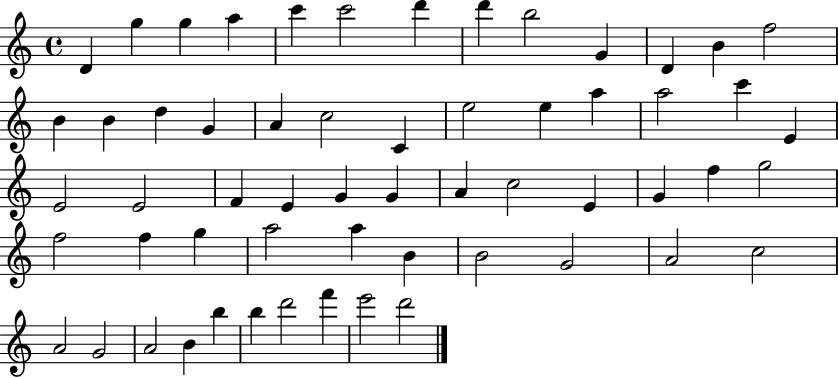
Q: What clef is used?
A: treble